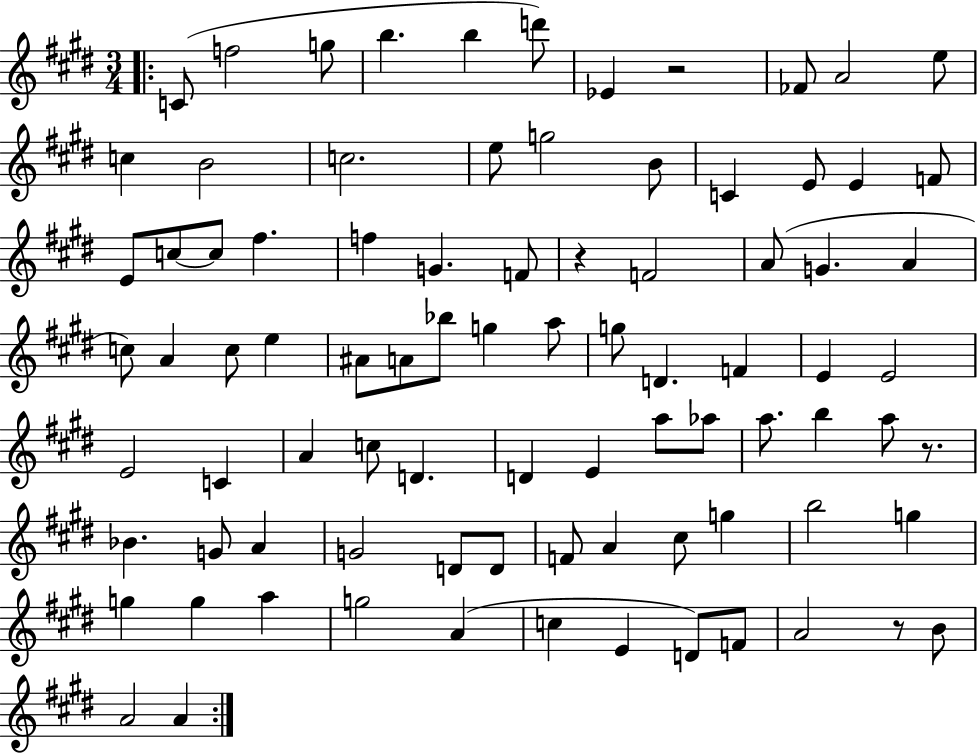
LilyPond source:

{
  \clef treble
  \numericTimeSignature
  \time 3/4
  \key e \major
  \repeat volta 2 { \bar ".|:" c'8( f''2 g''8 | b''4. b''4 d'''8) | ees'4 r2 | fes'8 a'2 e''8 | \break c''4 b'2 | c''2. | e''8 g''2 b'8 | c'4 e'8 e'4 f'8 | \break e'8 c''8~ c''8 fis''4. | f''4 g'4. f'8 | r4 f'2 | a'8( g'4. a'4 | \break c''8) a'4 c''8 e''4 | ais'8 a'8 bes''8 g''4 a''8 | g''8 d'4. f'4 | e'4 e'2 | \break e'2 c'4 | a'4 c''8 d'4. | d'4 e'4 a''8 aes''8 | a''8. b''4 a''8 r8. | \break bes'4. g'8 a'4 | g'2 d'8 d'8 | f'8 a'4 cis''8 g''4 | b''2 g''4 | \break g''4 g''4 a''4 | g''2 a'4( | c''4 e'4 d'8) f'8 | a'2 r8 b'8 | \break a'2 a'4 | }
}